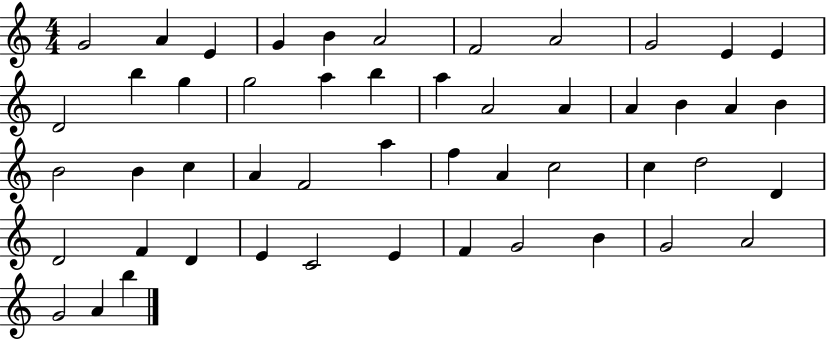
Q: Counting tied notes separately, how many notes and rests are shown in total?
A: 50